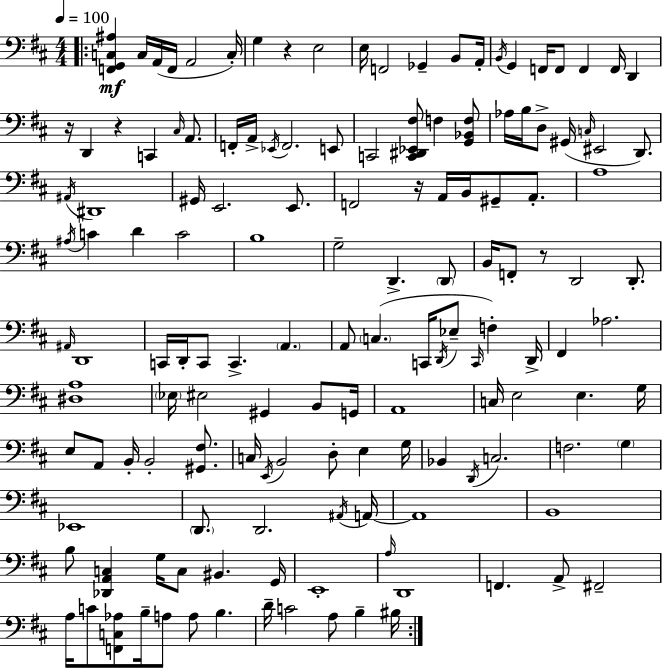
{
  \clef bass
  \numericTimeSignature
  \time 4/4
  \key d \major
  \tempo 4 = 100
  \repeat volta 2 { \bar ".|:" <f, g, c ais>4\mf c16 a,16( f,16 a,2 c16-.) | g4 r4 e2 | e16 f,2 ges,4-- b,8 a,16-. | \acciaccatura { b,16 } g,4 f,16 f,8 f,4 f,16 d,4 | \break r16 d,4 r4 c,4 \grace { cis16 } a,8. | f,16-. a,16-> \acciaccatura { ees,16 } f,2. e,8 | c,2 <c, dis, ees, fis>8 f4 <g, bes, f>8 | aes16 b16 d8-> gis,16( \grace { c16 } eis,2 d,8.) | \break \acciaccatura { ais,16 } dis,1 | gis,16 e,2. e,8. | f,2 r16 a,16 b,16 gis,8-- a,8.-. | a1 | \break \acciaccatura { ais16 } c'4 d'4 c'2 | b1 | g2-- d,4.-> \parenthesize d,8 | b,16 f,8-. r8 d,2 d,8.-. | \break \grace { ais,16 } d,1 | c,16 d,16-. c,8 c,4.-> \parenthesize a,4. | a,8 \parenthesize c4.( c,16 \acciaccatura { d,16 } ees8-- \grace { c,16 } f4-.) d,16-> | fis,4 aes2. | \break <dis a>1 | \parenthesize ees16 eis2 gis,4 b,8 g,16 | a,1 | c16 e2 e4. g16 | \break e8 a,8 b,16-. b,2-. <gis, fis>8. | c16 \acciaccatura { e,16 } b,2 d8-. e4 g16 | bes,4 \acciaccatura { d,16 } c2. | f2. \parenthesize g4 | \break ees,1 | \parenthesize d,8. d,2. \acciaccatura { ais,16 } a,16~ | a,1 | b,1 | \break b8 <des, a, c>4 g16 c8 bis,4. g,16 | e,1-. | \grace { a16 } d,1 | f,4. a,8-> fis,2-- | \break a16 c'8 <f, c aes>8 b16-- a8 a8 b4. | d'16-- c'2 a8 b4-- bis16 | }
}